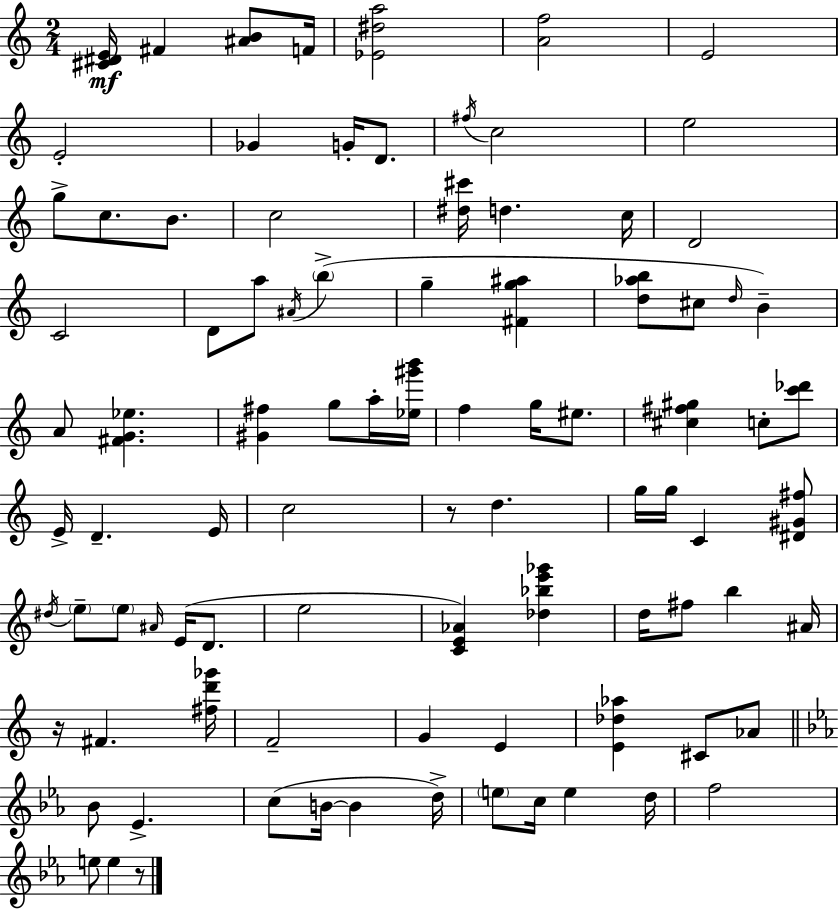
[C#4,D#4,E4]/s F#4/q [A#4,B4]/e F4/s [Eb4,D#5,A5]/h [A4,F5]/h E4/h E4/h Gb4/q G4/s D4/e. {F#5/s} C5/h E5/h G5/e C5/e. B4/e. C5/h [D#5,C#6]/s D5/q. C5/s D4/h C4/h D4/e A5/e {A#4/s} B5/q G5/q [F#4,G5,A#5]/q [D5,Ab5,B5]/e C#5/e {D5/s} B4/q A4/e [F#4,G4,Eb5]/q. [G#4,F#5]/q G5/e A5/s [Eb5,G#6,B6]/s F5/q G5/s E#5/e. [C#5,F#5,G#5]/q C5/e [C6,Db6]/e E4/s D4/q. E4/s C5/h R/e D5/q. G5/s G5/s C4/q [D#4,G#4,F#5]/e {D#5/s} E5/e E5/e {A#4/s} E4/s D4/e. E5/h [C4,E4,Ab4]/q [Db5,Bb5,E6,Gb6]/q D5/s F#5/e B5/q A#4/s R/s F#4/q. [F#5,D6,Gb6]/s F4/h G4/q E4/q [E4,Db5,Ab5]/q C#4/e Ab4/e Bb4/e Eb4/q. C5/e B4/s B4/q D5/s E5/e C5/s E5/q D5/s F5/h E5/e E5/q R/e